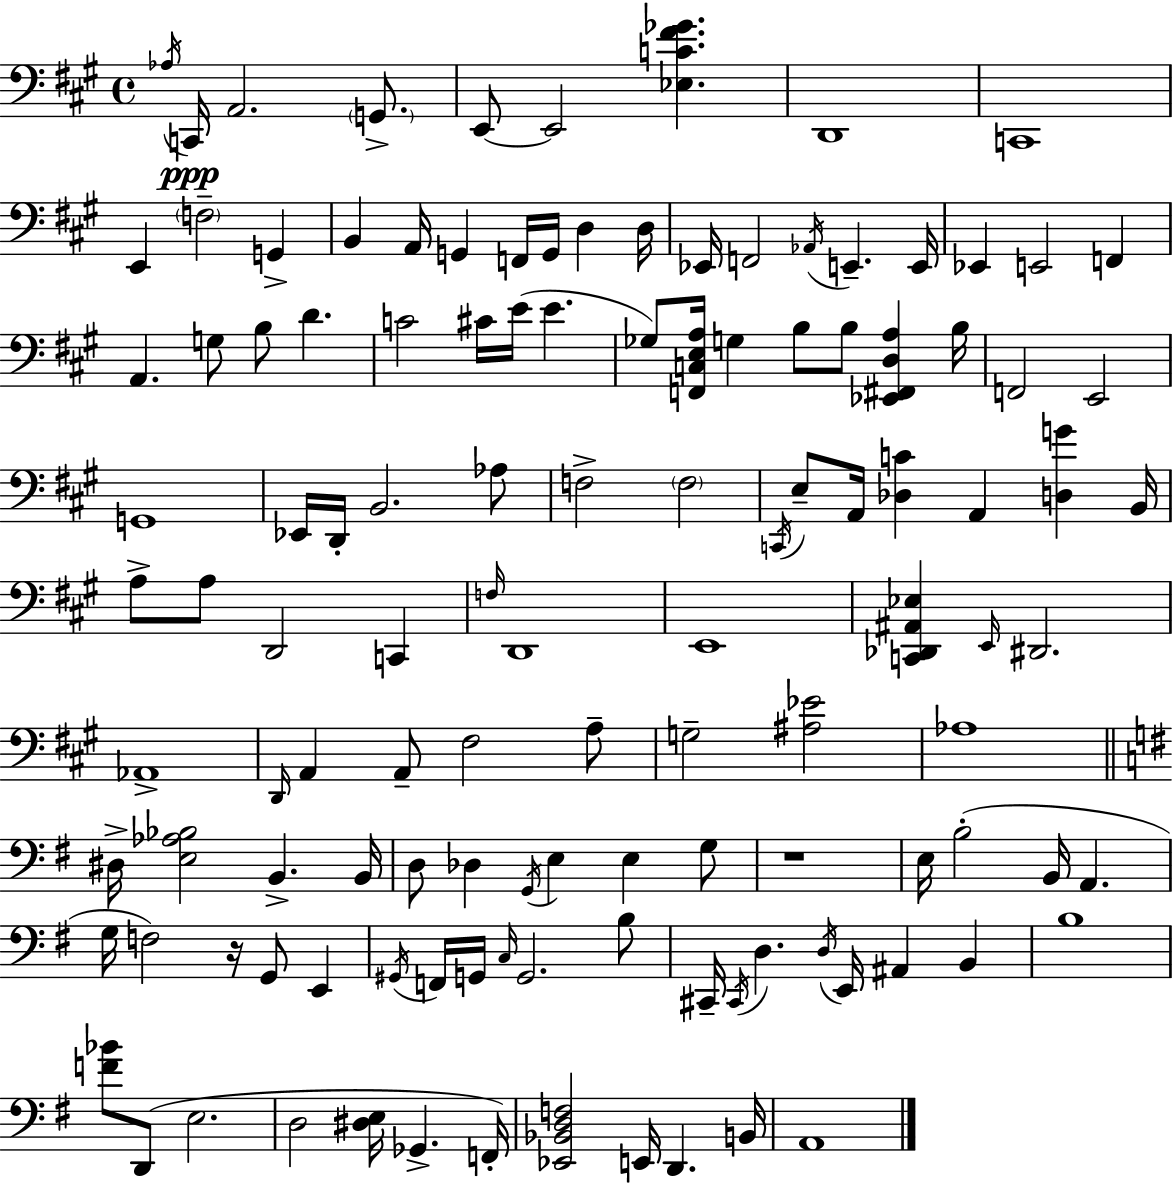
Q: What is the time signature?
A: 4/4